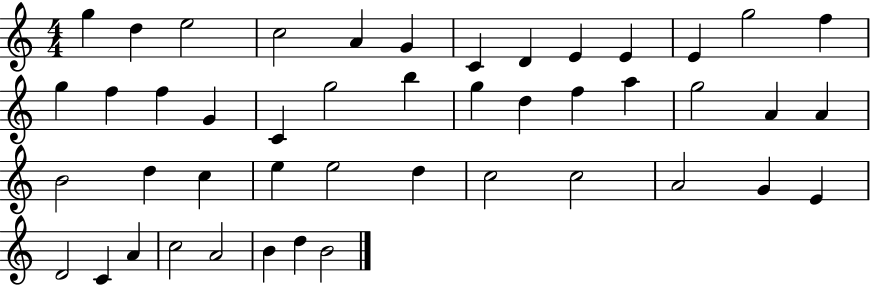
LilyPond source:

{
  \clef treble
  \numericTimeSignature
  \time 4/4
  \key c \major
  g''4 d''4 e''2 | c''2 a'4 g'4 | c'4 d'4 e'4 e'4 | e'4 g''2 f''4 | \break g''4 f''4 f''4 g'4 | c'4 g''2 b''4 | g''4 d''4 f''4 a''4 | g''2 a'4 a'4 | \break b'2 d''4 c''4 | e''4 e''2 d''4 | c''2 c''2 | a'2 g'4 e'4 | \break d'2 c'4 a'4 | c''2 a'2 | b'4 d''4 b'2 | \bar "|."
}